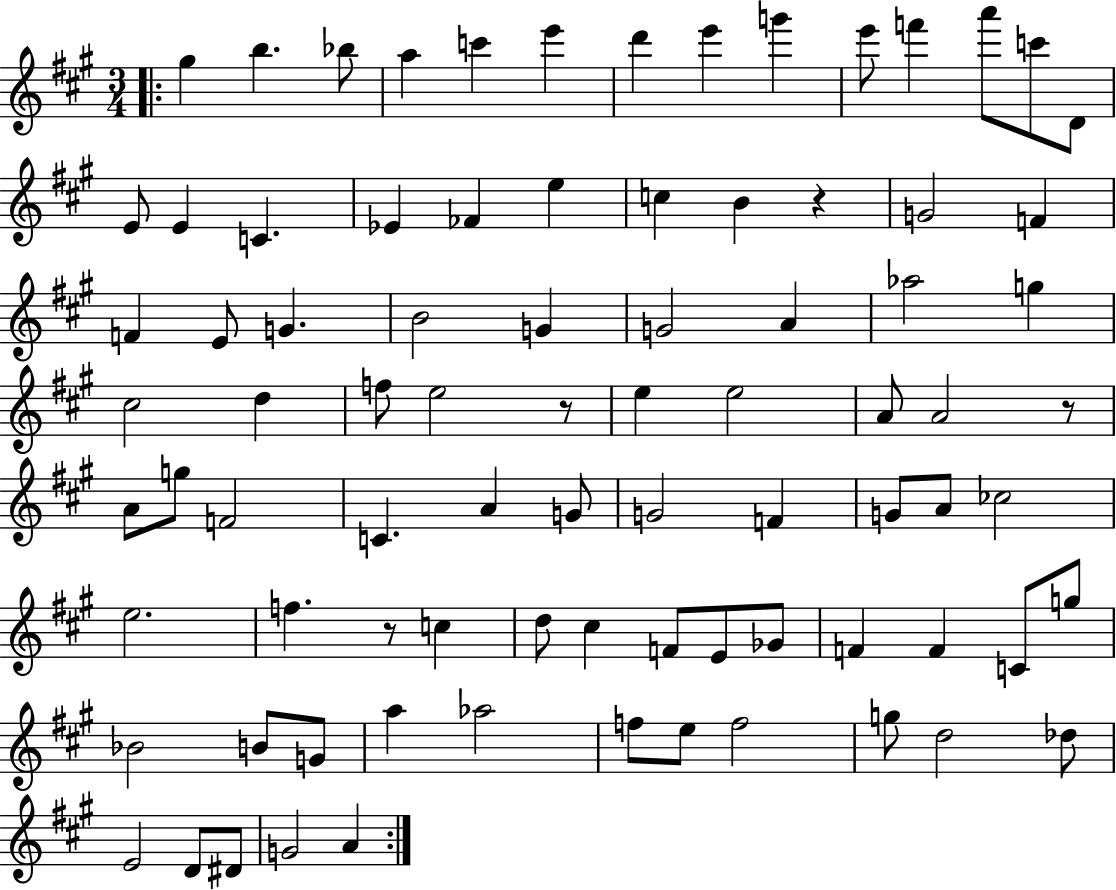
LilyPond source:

{
  \clef treble
  \numericTimeSignature
  \time 3/4
  \key a \major
  \repeat volta 2 { \bar ".|:" gis''4 b''4. bes''8 | a''4 c'''4 e'''4 | d'''4 e'''4 g'''4 | e'''8 f'''4 a'''8 c'''8 d'8 | \break e'8 e'4 c'4. | ees'4 fes'4 e''4 | c''4 b'4 r4 | g'2 f'4 | \break f'4 e'8 g'4. | b'2 g'4 | g'2 a'4 | aes''2 g''4 | \break cis''2 d''4 | f''8 e''2 r8 | e''4 e''2 | a'8 a'2 r8 | \break a'8 g''8 f'2 | c'4. a'4 g'8 | g'2 f'4 | g'8 a'8 ces''2 | \break e''2. | f''4. r8 c''4 | d''8 cis''4 f'8 e'8 ges'8 | f'4 f'4 c'8 g''8 | \break bes'2 b'8 g'8 | a''4 aes''2 | f''8 e''8 f''2 | g''8 d''2 des''8 | \break e'2 d'8 dis'8 | g'2 a'4 | }
}